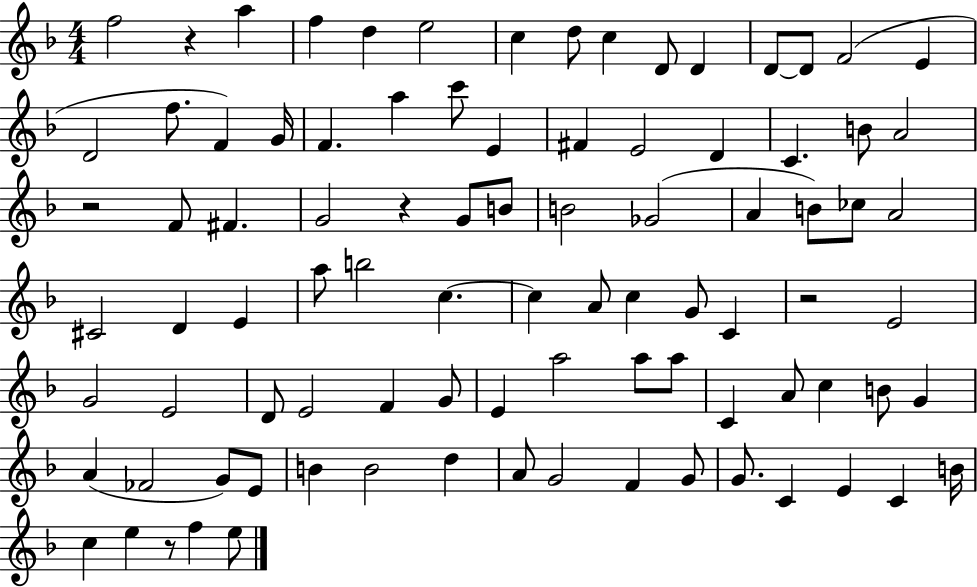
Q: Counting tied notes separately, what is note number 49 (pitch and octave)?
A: G4